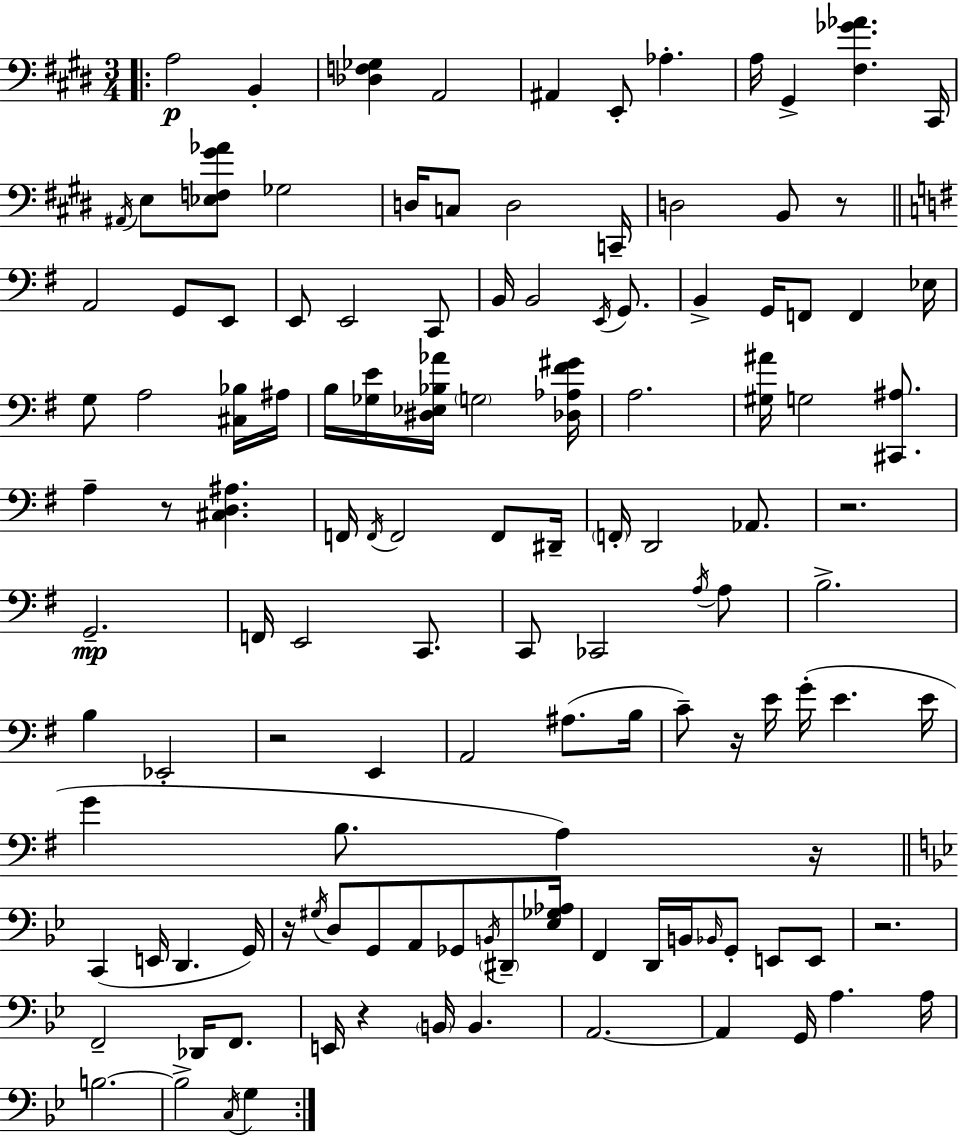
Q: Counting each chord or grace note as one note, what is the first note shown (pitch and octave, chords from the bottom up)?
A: A3